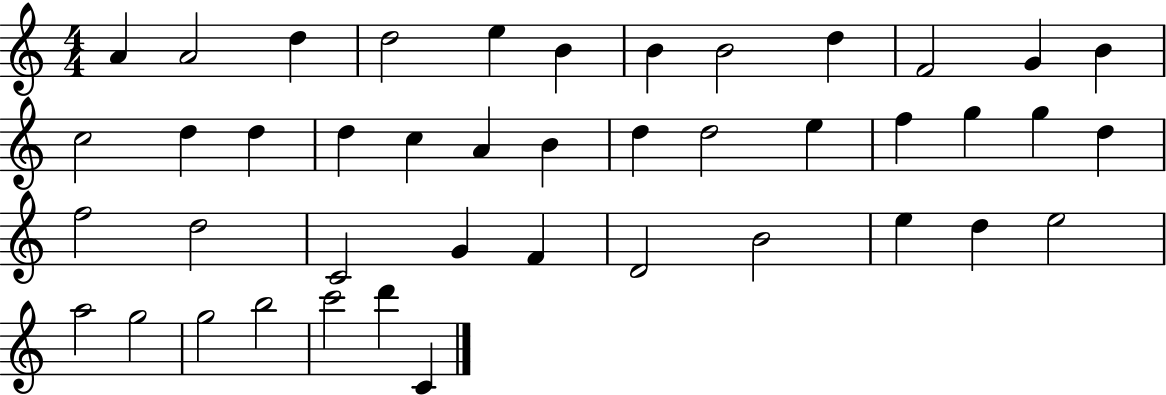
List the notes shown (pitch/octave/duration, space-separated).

A4/q A4/h D5/q D5/h E5/q B4/q B4/q B4/h D5/q F4/h G4/q B4/q C5/h D5/q D5/q D5/q C5/q A4/q B4/q D5/q D5/h E5/q F5/q G5/q G5/q D5/q F5/h D5/h C4/h G4/q F4/q D4/h B4/h E5/q D5/q E5/h A5/h G5/h G5/h B5/h C6/h D6/q C4/q